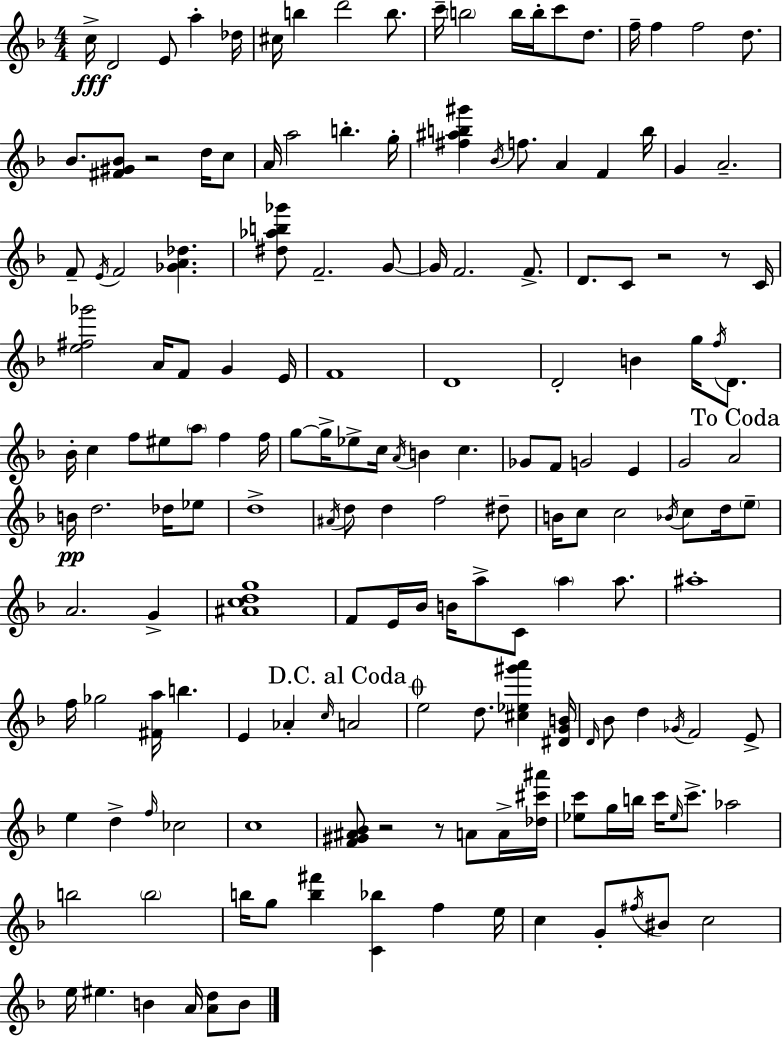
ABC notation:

X:1
T:
M:4/4
L:1/8
K:Dm
!fff!!accent!c/2 D4 E .a2 _d/2 | ^c/2 =b2 d'4 =b3/2 | !tenuto!c'/2 =b4 =b/2 .=b/2 c' d3/2 | !tenuto!f/2 f2 f4 d3/2 |
B3/2 [^F^GB] z4 d/2 c | A/2 a4 .=b3 .g/2 | [^f^a=b^g']2 {/_B/2} =f3/2 =A2 =F2 =b/2 | G2 !tenuto!A6 |
!tenuto!F {/E/2} F4 [_GA_d]3 | [^d_a=b_g'] !tenuto!F6 =G- | G/2 F6 !accent!F3/2 | D3/2 C z4 z C/2 |
[e^f_g']4 A/2 =F =G2 E/2 | F8 | D8 | .D4 =B2 g/2 {/f/2} D3/2 |
.B/2 c2 f ^e a f2 f/2 | g- !accent!g/2 !accent!_e c/2 {/A/2} =B2 c3 | _G F =G4 E2 | G4 A4 "^To Coda"|
!pp!=B/2 d6 _d/2 _e | !accent!d8 | {/^A/2} d d2 f4 !tenuto!^d | =B/2 c c4 {/_B/2} c d/2 !tenuto!e |
A6 !accent!G2 | [^Acdg]8 | F E/2 B/2 =B/2 !accent!a C a2 a3/2 | .^a8 |
f/2 _g4 [^Fa]/2 =b3 | E2 ._A2 {c/2} =A4 "^D.C. al Coda"| !coda!e4 d3/2 [^c_e^g'a']2 [^D=G=B]/2 | {D/2} B d2 {/_G/2} F4 !accent!E |
e2 !accent!d2 {f/2} _c4 | c8 | [F^G^AB] z4 z =A !accent!=A/2 [_d^c'^a']/2 | [_ec'] g/2 =b/2 c'/2 {_e/2} !accent!c'3/2 _a4 |
=b4 =b4 | =b/2 g [=b^f']2 [C_b]2 =f2 e/2 | c2 .G {/^f/2} ^B c4 | e/2 ^e3 =B2 A/2 [Ad] =B |]